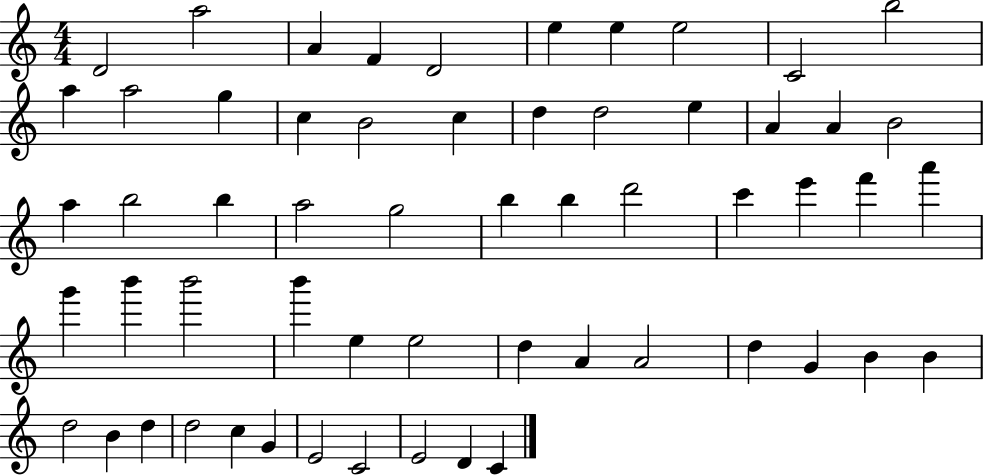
X:1
T:
M:4/4
L:1/8
K:C
D4 a4 | A2 F2 D4 | e2 e2 e4 | C4 b4 |
a2 a4 g2 | c2 B4 c2 | d2 d4 e2 | A2 A2 B4 |
a2 b4 b2 | a4 g4 | b2 b2 d'4 | c'2 e'2 f'2 a'2 |
g'2 b'2 b'4 | b'2 e2 e4 | d2 A2 A4 | d2 G2 B2 B2 |
d4 B2 d2 | d4 c2 G2 | E4 C4 | E4 D2 C2 |]